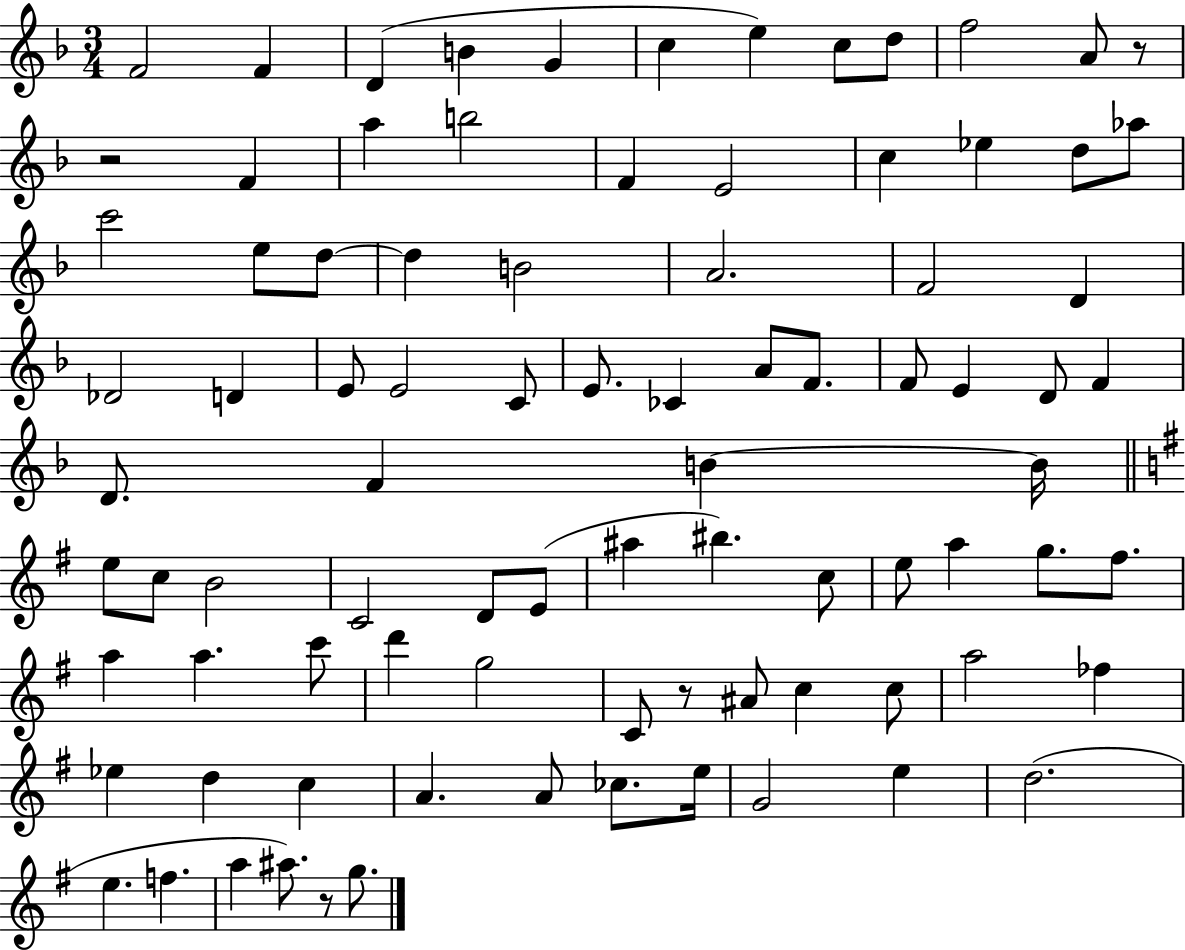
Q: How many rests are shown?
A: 4